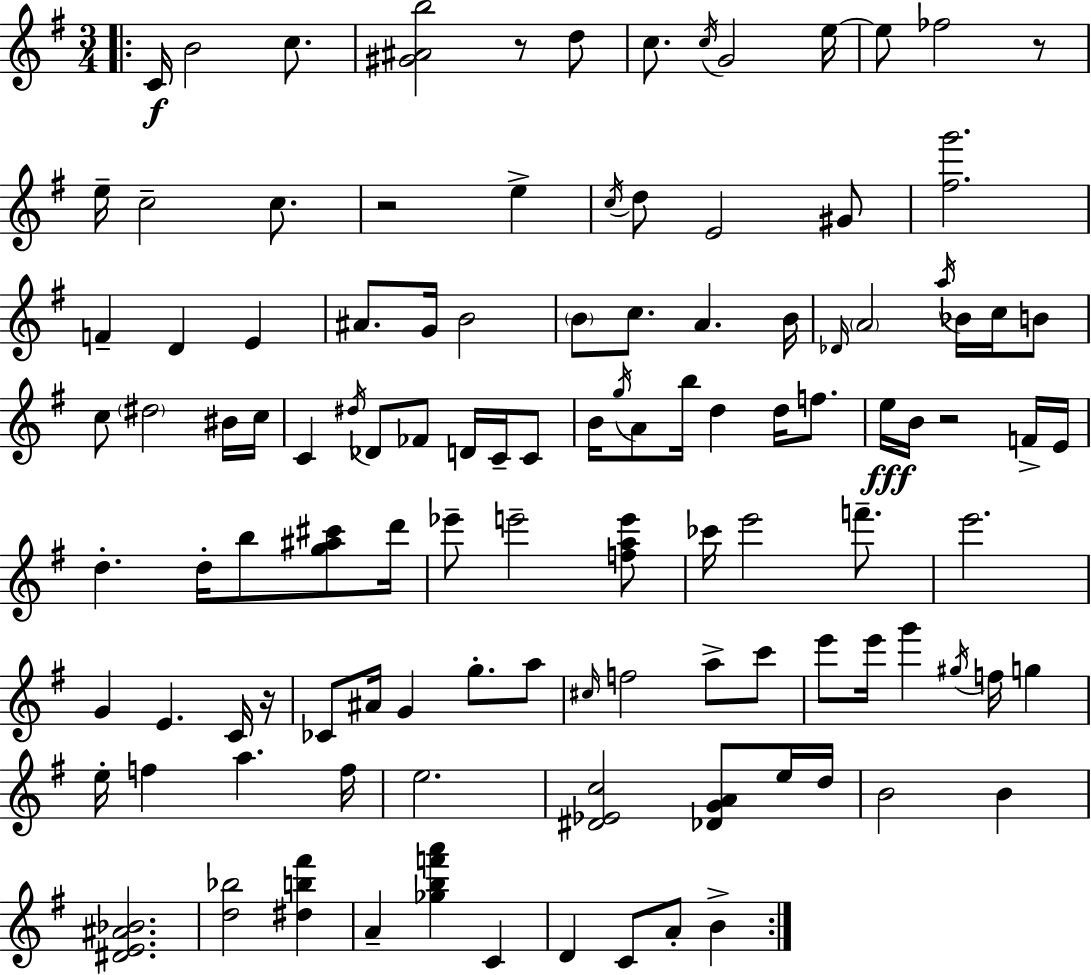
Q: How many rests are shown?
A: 5